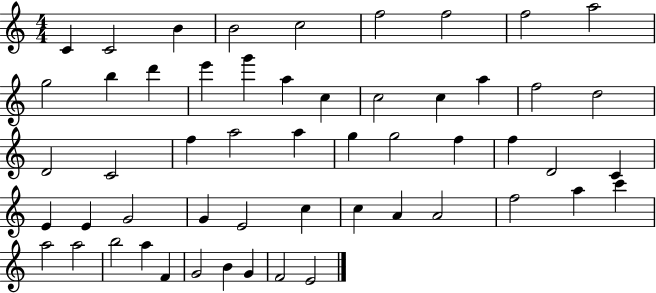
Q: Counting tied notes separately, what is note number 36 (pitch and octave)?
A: G4